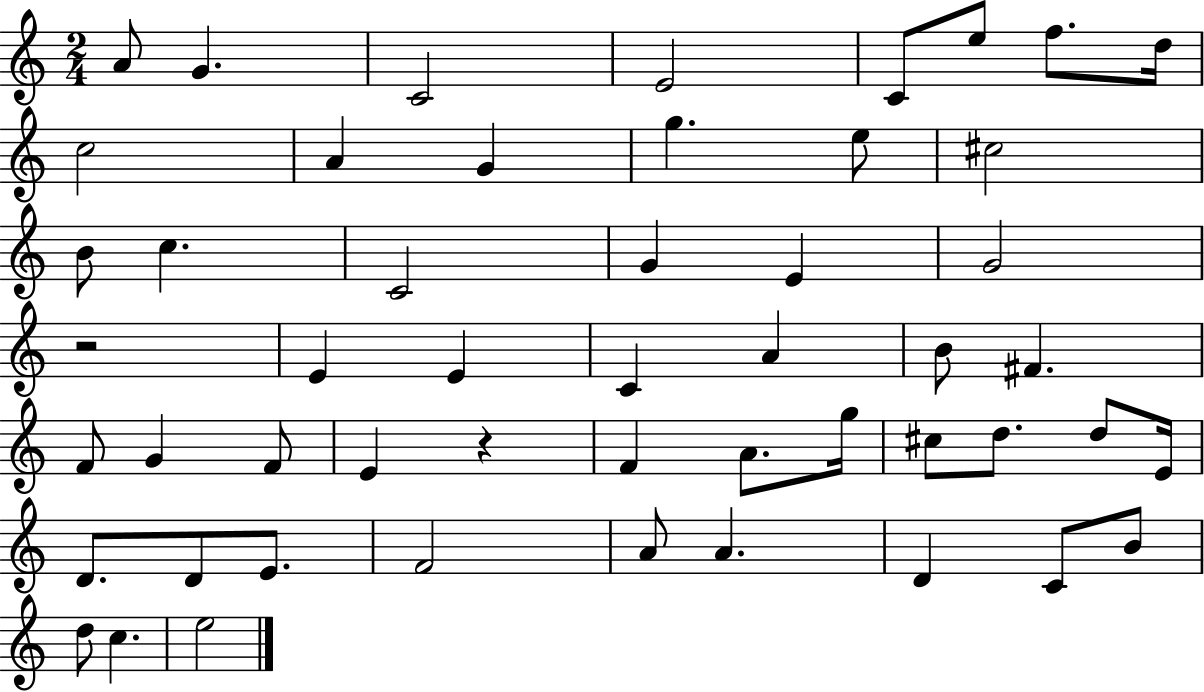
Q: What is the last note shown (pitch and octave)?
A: E5